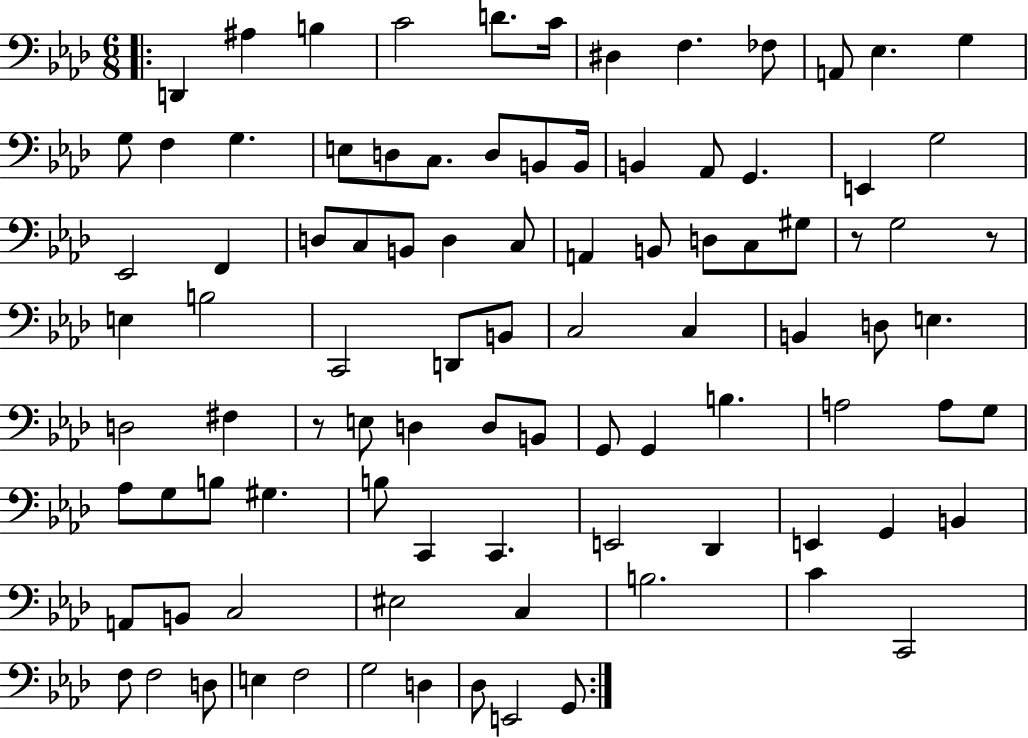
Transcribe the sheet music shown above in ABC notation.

X:1
T:
M:6/8
L:1/8
K:Ab clef=bass
|: =D,,2 ^A,2 =B,2 | C4 =D3/2 C/2 | ^D,2 F,3 _F, | =A,, E,3 G,2 |
G, F,2 G,3 | =E, =D, C,3/2 =D, =B,, =B,,/2 | =B,,2 A,, G,,3 | =E,,2 G,4 |
E,,4 F,,2 | =D, C, =B,, =D,2 C, | =A,,2 =B,, =D, C, ^G, | z G,4 z |
=E,2 =B,4 | C,,4 =D,, =B,, | C,4 C,2 | =B,,2 =D, =E,3 |
=D,4 ^F,2 | z =E, =D,2 =D, =B,, | G,, G,,2 =B,3 | =A,4 =A, G, |
A, G, =B, ^G,3 | =B, C,,2 C,,3 | =E,,4 D,,2 | =E,,2 G,,2 =B,,2 |
=A,, =B,, C,4 | ^E,4 C,2 | =B,6 | C2 C,,4 |
F, F,4 =D, | =E,2 F,4 | G,4 =D,2 | D, =E,,4 G,, :|